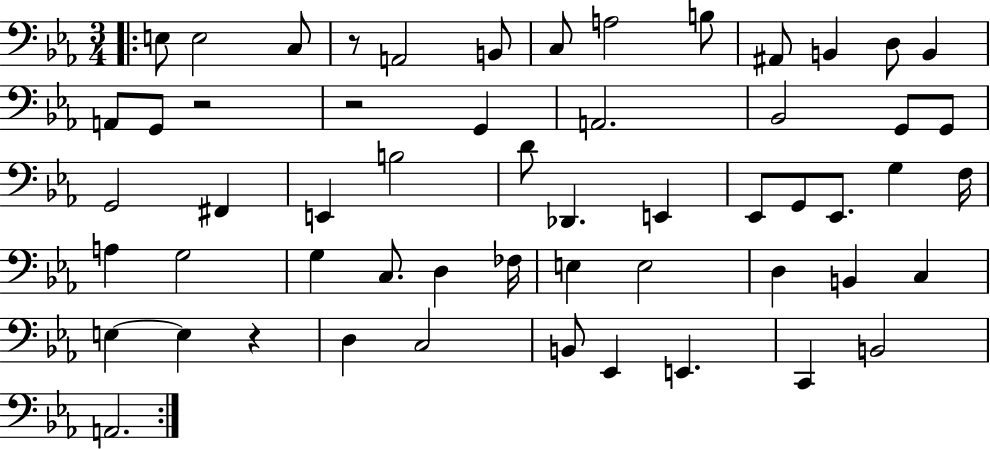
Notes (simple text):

E3/e E3/h C3/e R/e A2/h B2/e C3/e A3/h B3/e A#2/e B2/q D3/e B2/q A2/e G2/e R/h R/h G2/q A2/h. Bb2/h G2/e G2/e G2/h F#2/q E2/q B3/h D4/e Db2/q. E2/q Eb2/e G2/e Eb2/e. G3/q F3/s A3/q G3/h G3/q C3/e. D3/q Fb3/s E3/q E3/h D3/q B2/q C3/q E3/q E3/q R/q D3/q C3/h B2/e Eb2/q E2/q. C2/q B2/h A2/h.